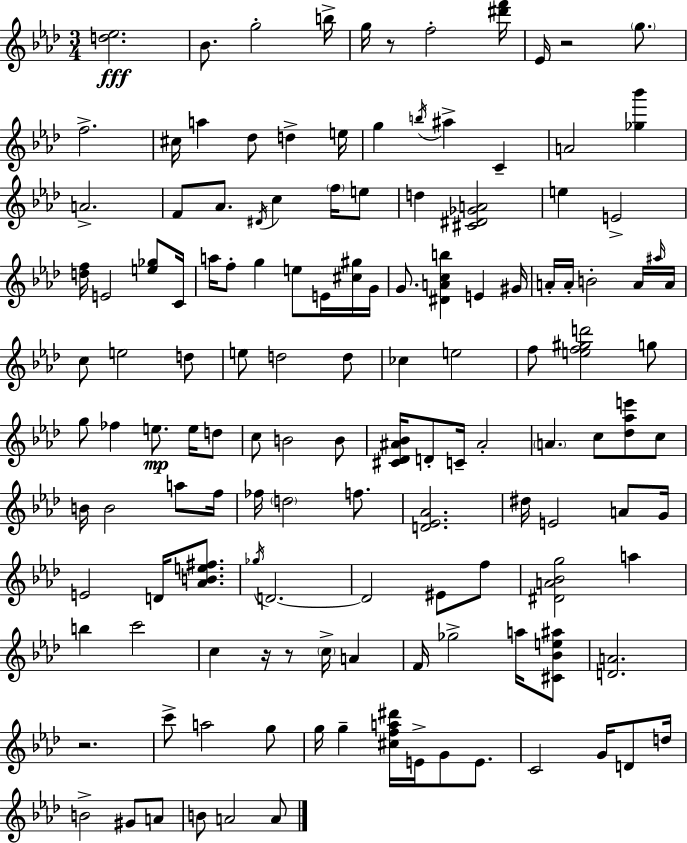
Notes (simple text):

[D5,Eb5]/h. Bb4/e. G5/h B5/s G5/s R/e F5/h [D#6,F6]/s Eb4/s R/h G5/e. F5/h. C#5/s A5/q Db5/e D5/q E5/s G5/q {B5/s} A#5/q C4/q A4/h [Gb5,Bb6]/q A4/h. F4/e Ab4/e. {D#4/s} C5/q F5/s E5/e D5/q [C#4,D#4,Gb4,A4]/h E5/q E4/h [D5,F5]/s E4/h [E5,Gb5]/e C4/s A5/s F5/e G5/q E5/e E4/s [C#5,G#5]/s G4/s G4/e. [D#4,A4,C5,B5]/q E4/q G#4/s A4/s A4/s B4/h A4/s {A#5/s} A4/s C5/e E5/h D5/e E5/e D5/h D5/e Cb5/q E5/h F5/e [E5,F5,G#5,D6]/h G5/e G5/e Fb5/q E5/e. E5/s D5/e C5/e B4/h B4/e [C#4,Db4,A#4,Bb4]/s D4/e C4/s A#4/h A4/q. C5/e [Db5,Ab5,E6]/e C5/e B4/s B4/h A5/e F5/s Fb5/s D5/h F5/e. [D4,Eb4,Ab4]/h. D#5/s E4/h A4/e G4/s E4/h D4/s [Ab4,B4,E5,F#5]/e. {Gb5/s} D4/h. D4/h E#4/e F5/e [D#4,A4,Bb4,G5]/h A5/q B5/q C6/h C5/q R/s R/e C5/s A4/q F4/s Gb5/h A5/s [C#4,Bb4,E5,A#5]/e [D4,A4]/h. R/h. C6/e A5/h G5/e G5/s G5/q [C#5,F5,A5,D#6]/s E4/s G4/e E4/e. C4/h G4/s D4/e D5/s B4/h G#4/e A4/e B4/e A4/h A4/e